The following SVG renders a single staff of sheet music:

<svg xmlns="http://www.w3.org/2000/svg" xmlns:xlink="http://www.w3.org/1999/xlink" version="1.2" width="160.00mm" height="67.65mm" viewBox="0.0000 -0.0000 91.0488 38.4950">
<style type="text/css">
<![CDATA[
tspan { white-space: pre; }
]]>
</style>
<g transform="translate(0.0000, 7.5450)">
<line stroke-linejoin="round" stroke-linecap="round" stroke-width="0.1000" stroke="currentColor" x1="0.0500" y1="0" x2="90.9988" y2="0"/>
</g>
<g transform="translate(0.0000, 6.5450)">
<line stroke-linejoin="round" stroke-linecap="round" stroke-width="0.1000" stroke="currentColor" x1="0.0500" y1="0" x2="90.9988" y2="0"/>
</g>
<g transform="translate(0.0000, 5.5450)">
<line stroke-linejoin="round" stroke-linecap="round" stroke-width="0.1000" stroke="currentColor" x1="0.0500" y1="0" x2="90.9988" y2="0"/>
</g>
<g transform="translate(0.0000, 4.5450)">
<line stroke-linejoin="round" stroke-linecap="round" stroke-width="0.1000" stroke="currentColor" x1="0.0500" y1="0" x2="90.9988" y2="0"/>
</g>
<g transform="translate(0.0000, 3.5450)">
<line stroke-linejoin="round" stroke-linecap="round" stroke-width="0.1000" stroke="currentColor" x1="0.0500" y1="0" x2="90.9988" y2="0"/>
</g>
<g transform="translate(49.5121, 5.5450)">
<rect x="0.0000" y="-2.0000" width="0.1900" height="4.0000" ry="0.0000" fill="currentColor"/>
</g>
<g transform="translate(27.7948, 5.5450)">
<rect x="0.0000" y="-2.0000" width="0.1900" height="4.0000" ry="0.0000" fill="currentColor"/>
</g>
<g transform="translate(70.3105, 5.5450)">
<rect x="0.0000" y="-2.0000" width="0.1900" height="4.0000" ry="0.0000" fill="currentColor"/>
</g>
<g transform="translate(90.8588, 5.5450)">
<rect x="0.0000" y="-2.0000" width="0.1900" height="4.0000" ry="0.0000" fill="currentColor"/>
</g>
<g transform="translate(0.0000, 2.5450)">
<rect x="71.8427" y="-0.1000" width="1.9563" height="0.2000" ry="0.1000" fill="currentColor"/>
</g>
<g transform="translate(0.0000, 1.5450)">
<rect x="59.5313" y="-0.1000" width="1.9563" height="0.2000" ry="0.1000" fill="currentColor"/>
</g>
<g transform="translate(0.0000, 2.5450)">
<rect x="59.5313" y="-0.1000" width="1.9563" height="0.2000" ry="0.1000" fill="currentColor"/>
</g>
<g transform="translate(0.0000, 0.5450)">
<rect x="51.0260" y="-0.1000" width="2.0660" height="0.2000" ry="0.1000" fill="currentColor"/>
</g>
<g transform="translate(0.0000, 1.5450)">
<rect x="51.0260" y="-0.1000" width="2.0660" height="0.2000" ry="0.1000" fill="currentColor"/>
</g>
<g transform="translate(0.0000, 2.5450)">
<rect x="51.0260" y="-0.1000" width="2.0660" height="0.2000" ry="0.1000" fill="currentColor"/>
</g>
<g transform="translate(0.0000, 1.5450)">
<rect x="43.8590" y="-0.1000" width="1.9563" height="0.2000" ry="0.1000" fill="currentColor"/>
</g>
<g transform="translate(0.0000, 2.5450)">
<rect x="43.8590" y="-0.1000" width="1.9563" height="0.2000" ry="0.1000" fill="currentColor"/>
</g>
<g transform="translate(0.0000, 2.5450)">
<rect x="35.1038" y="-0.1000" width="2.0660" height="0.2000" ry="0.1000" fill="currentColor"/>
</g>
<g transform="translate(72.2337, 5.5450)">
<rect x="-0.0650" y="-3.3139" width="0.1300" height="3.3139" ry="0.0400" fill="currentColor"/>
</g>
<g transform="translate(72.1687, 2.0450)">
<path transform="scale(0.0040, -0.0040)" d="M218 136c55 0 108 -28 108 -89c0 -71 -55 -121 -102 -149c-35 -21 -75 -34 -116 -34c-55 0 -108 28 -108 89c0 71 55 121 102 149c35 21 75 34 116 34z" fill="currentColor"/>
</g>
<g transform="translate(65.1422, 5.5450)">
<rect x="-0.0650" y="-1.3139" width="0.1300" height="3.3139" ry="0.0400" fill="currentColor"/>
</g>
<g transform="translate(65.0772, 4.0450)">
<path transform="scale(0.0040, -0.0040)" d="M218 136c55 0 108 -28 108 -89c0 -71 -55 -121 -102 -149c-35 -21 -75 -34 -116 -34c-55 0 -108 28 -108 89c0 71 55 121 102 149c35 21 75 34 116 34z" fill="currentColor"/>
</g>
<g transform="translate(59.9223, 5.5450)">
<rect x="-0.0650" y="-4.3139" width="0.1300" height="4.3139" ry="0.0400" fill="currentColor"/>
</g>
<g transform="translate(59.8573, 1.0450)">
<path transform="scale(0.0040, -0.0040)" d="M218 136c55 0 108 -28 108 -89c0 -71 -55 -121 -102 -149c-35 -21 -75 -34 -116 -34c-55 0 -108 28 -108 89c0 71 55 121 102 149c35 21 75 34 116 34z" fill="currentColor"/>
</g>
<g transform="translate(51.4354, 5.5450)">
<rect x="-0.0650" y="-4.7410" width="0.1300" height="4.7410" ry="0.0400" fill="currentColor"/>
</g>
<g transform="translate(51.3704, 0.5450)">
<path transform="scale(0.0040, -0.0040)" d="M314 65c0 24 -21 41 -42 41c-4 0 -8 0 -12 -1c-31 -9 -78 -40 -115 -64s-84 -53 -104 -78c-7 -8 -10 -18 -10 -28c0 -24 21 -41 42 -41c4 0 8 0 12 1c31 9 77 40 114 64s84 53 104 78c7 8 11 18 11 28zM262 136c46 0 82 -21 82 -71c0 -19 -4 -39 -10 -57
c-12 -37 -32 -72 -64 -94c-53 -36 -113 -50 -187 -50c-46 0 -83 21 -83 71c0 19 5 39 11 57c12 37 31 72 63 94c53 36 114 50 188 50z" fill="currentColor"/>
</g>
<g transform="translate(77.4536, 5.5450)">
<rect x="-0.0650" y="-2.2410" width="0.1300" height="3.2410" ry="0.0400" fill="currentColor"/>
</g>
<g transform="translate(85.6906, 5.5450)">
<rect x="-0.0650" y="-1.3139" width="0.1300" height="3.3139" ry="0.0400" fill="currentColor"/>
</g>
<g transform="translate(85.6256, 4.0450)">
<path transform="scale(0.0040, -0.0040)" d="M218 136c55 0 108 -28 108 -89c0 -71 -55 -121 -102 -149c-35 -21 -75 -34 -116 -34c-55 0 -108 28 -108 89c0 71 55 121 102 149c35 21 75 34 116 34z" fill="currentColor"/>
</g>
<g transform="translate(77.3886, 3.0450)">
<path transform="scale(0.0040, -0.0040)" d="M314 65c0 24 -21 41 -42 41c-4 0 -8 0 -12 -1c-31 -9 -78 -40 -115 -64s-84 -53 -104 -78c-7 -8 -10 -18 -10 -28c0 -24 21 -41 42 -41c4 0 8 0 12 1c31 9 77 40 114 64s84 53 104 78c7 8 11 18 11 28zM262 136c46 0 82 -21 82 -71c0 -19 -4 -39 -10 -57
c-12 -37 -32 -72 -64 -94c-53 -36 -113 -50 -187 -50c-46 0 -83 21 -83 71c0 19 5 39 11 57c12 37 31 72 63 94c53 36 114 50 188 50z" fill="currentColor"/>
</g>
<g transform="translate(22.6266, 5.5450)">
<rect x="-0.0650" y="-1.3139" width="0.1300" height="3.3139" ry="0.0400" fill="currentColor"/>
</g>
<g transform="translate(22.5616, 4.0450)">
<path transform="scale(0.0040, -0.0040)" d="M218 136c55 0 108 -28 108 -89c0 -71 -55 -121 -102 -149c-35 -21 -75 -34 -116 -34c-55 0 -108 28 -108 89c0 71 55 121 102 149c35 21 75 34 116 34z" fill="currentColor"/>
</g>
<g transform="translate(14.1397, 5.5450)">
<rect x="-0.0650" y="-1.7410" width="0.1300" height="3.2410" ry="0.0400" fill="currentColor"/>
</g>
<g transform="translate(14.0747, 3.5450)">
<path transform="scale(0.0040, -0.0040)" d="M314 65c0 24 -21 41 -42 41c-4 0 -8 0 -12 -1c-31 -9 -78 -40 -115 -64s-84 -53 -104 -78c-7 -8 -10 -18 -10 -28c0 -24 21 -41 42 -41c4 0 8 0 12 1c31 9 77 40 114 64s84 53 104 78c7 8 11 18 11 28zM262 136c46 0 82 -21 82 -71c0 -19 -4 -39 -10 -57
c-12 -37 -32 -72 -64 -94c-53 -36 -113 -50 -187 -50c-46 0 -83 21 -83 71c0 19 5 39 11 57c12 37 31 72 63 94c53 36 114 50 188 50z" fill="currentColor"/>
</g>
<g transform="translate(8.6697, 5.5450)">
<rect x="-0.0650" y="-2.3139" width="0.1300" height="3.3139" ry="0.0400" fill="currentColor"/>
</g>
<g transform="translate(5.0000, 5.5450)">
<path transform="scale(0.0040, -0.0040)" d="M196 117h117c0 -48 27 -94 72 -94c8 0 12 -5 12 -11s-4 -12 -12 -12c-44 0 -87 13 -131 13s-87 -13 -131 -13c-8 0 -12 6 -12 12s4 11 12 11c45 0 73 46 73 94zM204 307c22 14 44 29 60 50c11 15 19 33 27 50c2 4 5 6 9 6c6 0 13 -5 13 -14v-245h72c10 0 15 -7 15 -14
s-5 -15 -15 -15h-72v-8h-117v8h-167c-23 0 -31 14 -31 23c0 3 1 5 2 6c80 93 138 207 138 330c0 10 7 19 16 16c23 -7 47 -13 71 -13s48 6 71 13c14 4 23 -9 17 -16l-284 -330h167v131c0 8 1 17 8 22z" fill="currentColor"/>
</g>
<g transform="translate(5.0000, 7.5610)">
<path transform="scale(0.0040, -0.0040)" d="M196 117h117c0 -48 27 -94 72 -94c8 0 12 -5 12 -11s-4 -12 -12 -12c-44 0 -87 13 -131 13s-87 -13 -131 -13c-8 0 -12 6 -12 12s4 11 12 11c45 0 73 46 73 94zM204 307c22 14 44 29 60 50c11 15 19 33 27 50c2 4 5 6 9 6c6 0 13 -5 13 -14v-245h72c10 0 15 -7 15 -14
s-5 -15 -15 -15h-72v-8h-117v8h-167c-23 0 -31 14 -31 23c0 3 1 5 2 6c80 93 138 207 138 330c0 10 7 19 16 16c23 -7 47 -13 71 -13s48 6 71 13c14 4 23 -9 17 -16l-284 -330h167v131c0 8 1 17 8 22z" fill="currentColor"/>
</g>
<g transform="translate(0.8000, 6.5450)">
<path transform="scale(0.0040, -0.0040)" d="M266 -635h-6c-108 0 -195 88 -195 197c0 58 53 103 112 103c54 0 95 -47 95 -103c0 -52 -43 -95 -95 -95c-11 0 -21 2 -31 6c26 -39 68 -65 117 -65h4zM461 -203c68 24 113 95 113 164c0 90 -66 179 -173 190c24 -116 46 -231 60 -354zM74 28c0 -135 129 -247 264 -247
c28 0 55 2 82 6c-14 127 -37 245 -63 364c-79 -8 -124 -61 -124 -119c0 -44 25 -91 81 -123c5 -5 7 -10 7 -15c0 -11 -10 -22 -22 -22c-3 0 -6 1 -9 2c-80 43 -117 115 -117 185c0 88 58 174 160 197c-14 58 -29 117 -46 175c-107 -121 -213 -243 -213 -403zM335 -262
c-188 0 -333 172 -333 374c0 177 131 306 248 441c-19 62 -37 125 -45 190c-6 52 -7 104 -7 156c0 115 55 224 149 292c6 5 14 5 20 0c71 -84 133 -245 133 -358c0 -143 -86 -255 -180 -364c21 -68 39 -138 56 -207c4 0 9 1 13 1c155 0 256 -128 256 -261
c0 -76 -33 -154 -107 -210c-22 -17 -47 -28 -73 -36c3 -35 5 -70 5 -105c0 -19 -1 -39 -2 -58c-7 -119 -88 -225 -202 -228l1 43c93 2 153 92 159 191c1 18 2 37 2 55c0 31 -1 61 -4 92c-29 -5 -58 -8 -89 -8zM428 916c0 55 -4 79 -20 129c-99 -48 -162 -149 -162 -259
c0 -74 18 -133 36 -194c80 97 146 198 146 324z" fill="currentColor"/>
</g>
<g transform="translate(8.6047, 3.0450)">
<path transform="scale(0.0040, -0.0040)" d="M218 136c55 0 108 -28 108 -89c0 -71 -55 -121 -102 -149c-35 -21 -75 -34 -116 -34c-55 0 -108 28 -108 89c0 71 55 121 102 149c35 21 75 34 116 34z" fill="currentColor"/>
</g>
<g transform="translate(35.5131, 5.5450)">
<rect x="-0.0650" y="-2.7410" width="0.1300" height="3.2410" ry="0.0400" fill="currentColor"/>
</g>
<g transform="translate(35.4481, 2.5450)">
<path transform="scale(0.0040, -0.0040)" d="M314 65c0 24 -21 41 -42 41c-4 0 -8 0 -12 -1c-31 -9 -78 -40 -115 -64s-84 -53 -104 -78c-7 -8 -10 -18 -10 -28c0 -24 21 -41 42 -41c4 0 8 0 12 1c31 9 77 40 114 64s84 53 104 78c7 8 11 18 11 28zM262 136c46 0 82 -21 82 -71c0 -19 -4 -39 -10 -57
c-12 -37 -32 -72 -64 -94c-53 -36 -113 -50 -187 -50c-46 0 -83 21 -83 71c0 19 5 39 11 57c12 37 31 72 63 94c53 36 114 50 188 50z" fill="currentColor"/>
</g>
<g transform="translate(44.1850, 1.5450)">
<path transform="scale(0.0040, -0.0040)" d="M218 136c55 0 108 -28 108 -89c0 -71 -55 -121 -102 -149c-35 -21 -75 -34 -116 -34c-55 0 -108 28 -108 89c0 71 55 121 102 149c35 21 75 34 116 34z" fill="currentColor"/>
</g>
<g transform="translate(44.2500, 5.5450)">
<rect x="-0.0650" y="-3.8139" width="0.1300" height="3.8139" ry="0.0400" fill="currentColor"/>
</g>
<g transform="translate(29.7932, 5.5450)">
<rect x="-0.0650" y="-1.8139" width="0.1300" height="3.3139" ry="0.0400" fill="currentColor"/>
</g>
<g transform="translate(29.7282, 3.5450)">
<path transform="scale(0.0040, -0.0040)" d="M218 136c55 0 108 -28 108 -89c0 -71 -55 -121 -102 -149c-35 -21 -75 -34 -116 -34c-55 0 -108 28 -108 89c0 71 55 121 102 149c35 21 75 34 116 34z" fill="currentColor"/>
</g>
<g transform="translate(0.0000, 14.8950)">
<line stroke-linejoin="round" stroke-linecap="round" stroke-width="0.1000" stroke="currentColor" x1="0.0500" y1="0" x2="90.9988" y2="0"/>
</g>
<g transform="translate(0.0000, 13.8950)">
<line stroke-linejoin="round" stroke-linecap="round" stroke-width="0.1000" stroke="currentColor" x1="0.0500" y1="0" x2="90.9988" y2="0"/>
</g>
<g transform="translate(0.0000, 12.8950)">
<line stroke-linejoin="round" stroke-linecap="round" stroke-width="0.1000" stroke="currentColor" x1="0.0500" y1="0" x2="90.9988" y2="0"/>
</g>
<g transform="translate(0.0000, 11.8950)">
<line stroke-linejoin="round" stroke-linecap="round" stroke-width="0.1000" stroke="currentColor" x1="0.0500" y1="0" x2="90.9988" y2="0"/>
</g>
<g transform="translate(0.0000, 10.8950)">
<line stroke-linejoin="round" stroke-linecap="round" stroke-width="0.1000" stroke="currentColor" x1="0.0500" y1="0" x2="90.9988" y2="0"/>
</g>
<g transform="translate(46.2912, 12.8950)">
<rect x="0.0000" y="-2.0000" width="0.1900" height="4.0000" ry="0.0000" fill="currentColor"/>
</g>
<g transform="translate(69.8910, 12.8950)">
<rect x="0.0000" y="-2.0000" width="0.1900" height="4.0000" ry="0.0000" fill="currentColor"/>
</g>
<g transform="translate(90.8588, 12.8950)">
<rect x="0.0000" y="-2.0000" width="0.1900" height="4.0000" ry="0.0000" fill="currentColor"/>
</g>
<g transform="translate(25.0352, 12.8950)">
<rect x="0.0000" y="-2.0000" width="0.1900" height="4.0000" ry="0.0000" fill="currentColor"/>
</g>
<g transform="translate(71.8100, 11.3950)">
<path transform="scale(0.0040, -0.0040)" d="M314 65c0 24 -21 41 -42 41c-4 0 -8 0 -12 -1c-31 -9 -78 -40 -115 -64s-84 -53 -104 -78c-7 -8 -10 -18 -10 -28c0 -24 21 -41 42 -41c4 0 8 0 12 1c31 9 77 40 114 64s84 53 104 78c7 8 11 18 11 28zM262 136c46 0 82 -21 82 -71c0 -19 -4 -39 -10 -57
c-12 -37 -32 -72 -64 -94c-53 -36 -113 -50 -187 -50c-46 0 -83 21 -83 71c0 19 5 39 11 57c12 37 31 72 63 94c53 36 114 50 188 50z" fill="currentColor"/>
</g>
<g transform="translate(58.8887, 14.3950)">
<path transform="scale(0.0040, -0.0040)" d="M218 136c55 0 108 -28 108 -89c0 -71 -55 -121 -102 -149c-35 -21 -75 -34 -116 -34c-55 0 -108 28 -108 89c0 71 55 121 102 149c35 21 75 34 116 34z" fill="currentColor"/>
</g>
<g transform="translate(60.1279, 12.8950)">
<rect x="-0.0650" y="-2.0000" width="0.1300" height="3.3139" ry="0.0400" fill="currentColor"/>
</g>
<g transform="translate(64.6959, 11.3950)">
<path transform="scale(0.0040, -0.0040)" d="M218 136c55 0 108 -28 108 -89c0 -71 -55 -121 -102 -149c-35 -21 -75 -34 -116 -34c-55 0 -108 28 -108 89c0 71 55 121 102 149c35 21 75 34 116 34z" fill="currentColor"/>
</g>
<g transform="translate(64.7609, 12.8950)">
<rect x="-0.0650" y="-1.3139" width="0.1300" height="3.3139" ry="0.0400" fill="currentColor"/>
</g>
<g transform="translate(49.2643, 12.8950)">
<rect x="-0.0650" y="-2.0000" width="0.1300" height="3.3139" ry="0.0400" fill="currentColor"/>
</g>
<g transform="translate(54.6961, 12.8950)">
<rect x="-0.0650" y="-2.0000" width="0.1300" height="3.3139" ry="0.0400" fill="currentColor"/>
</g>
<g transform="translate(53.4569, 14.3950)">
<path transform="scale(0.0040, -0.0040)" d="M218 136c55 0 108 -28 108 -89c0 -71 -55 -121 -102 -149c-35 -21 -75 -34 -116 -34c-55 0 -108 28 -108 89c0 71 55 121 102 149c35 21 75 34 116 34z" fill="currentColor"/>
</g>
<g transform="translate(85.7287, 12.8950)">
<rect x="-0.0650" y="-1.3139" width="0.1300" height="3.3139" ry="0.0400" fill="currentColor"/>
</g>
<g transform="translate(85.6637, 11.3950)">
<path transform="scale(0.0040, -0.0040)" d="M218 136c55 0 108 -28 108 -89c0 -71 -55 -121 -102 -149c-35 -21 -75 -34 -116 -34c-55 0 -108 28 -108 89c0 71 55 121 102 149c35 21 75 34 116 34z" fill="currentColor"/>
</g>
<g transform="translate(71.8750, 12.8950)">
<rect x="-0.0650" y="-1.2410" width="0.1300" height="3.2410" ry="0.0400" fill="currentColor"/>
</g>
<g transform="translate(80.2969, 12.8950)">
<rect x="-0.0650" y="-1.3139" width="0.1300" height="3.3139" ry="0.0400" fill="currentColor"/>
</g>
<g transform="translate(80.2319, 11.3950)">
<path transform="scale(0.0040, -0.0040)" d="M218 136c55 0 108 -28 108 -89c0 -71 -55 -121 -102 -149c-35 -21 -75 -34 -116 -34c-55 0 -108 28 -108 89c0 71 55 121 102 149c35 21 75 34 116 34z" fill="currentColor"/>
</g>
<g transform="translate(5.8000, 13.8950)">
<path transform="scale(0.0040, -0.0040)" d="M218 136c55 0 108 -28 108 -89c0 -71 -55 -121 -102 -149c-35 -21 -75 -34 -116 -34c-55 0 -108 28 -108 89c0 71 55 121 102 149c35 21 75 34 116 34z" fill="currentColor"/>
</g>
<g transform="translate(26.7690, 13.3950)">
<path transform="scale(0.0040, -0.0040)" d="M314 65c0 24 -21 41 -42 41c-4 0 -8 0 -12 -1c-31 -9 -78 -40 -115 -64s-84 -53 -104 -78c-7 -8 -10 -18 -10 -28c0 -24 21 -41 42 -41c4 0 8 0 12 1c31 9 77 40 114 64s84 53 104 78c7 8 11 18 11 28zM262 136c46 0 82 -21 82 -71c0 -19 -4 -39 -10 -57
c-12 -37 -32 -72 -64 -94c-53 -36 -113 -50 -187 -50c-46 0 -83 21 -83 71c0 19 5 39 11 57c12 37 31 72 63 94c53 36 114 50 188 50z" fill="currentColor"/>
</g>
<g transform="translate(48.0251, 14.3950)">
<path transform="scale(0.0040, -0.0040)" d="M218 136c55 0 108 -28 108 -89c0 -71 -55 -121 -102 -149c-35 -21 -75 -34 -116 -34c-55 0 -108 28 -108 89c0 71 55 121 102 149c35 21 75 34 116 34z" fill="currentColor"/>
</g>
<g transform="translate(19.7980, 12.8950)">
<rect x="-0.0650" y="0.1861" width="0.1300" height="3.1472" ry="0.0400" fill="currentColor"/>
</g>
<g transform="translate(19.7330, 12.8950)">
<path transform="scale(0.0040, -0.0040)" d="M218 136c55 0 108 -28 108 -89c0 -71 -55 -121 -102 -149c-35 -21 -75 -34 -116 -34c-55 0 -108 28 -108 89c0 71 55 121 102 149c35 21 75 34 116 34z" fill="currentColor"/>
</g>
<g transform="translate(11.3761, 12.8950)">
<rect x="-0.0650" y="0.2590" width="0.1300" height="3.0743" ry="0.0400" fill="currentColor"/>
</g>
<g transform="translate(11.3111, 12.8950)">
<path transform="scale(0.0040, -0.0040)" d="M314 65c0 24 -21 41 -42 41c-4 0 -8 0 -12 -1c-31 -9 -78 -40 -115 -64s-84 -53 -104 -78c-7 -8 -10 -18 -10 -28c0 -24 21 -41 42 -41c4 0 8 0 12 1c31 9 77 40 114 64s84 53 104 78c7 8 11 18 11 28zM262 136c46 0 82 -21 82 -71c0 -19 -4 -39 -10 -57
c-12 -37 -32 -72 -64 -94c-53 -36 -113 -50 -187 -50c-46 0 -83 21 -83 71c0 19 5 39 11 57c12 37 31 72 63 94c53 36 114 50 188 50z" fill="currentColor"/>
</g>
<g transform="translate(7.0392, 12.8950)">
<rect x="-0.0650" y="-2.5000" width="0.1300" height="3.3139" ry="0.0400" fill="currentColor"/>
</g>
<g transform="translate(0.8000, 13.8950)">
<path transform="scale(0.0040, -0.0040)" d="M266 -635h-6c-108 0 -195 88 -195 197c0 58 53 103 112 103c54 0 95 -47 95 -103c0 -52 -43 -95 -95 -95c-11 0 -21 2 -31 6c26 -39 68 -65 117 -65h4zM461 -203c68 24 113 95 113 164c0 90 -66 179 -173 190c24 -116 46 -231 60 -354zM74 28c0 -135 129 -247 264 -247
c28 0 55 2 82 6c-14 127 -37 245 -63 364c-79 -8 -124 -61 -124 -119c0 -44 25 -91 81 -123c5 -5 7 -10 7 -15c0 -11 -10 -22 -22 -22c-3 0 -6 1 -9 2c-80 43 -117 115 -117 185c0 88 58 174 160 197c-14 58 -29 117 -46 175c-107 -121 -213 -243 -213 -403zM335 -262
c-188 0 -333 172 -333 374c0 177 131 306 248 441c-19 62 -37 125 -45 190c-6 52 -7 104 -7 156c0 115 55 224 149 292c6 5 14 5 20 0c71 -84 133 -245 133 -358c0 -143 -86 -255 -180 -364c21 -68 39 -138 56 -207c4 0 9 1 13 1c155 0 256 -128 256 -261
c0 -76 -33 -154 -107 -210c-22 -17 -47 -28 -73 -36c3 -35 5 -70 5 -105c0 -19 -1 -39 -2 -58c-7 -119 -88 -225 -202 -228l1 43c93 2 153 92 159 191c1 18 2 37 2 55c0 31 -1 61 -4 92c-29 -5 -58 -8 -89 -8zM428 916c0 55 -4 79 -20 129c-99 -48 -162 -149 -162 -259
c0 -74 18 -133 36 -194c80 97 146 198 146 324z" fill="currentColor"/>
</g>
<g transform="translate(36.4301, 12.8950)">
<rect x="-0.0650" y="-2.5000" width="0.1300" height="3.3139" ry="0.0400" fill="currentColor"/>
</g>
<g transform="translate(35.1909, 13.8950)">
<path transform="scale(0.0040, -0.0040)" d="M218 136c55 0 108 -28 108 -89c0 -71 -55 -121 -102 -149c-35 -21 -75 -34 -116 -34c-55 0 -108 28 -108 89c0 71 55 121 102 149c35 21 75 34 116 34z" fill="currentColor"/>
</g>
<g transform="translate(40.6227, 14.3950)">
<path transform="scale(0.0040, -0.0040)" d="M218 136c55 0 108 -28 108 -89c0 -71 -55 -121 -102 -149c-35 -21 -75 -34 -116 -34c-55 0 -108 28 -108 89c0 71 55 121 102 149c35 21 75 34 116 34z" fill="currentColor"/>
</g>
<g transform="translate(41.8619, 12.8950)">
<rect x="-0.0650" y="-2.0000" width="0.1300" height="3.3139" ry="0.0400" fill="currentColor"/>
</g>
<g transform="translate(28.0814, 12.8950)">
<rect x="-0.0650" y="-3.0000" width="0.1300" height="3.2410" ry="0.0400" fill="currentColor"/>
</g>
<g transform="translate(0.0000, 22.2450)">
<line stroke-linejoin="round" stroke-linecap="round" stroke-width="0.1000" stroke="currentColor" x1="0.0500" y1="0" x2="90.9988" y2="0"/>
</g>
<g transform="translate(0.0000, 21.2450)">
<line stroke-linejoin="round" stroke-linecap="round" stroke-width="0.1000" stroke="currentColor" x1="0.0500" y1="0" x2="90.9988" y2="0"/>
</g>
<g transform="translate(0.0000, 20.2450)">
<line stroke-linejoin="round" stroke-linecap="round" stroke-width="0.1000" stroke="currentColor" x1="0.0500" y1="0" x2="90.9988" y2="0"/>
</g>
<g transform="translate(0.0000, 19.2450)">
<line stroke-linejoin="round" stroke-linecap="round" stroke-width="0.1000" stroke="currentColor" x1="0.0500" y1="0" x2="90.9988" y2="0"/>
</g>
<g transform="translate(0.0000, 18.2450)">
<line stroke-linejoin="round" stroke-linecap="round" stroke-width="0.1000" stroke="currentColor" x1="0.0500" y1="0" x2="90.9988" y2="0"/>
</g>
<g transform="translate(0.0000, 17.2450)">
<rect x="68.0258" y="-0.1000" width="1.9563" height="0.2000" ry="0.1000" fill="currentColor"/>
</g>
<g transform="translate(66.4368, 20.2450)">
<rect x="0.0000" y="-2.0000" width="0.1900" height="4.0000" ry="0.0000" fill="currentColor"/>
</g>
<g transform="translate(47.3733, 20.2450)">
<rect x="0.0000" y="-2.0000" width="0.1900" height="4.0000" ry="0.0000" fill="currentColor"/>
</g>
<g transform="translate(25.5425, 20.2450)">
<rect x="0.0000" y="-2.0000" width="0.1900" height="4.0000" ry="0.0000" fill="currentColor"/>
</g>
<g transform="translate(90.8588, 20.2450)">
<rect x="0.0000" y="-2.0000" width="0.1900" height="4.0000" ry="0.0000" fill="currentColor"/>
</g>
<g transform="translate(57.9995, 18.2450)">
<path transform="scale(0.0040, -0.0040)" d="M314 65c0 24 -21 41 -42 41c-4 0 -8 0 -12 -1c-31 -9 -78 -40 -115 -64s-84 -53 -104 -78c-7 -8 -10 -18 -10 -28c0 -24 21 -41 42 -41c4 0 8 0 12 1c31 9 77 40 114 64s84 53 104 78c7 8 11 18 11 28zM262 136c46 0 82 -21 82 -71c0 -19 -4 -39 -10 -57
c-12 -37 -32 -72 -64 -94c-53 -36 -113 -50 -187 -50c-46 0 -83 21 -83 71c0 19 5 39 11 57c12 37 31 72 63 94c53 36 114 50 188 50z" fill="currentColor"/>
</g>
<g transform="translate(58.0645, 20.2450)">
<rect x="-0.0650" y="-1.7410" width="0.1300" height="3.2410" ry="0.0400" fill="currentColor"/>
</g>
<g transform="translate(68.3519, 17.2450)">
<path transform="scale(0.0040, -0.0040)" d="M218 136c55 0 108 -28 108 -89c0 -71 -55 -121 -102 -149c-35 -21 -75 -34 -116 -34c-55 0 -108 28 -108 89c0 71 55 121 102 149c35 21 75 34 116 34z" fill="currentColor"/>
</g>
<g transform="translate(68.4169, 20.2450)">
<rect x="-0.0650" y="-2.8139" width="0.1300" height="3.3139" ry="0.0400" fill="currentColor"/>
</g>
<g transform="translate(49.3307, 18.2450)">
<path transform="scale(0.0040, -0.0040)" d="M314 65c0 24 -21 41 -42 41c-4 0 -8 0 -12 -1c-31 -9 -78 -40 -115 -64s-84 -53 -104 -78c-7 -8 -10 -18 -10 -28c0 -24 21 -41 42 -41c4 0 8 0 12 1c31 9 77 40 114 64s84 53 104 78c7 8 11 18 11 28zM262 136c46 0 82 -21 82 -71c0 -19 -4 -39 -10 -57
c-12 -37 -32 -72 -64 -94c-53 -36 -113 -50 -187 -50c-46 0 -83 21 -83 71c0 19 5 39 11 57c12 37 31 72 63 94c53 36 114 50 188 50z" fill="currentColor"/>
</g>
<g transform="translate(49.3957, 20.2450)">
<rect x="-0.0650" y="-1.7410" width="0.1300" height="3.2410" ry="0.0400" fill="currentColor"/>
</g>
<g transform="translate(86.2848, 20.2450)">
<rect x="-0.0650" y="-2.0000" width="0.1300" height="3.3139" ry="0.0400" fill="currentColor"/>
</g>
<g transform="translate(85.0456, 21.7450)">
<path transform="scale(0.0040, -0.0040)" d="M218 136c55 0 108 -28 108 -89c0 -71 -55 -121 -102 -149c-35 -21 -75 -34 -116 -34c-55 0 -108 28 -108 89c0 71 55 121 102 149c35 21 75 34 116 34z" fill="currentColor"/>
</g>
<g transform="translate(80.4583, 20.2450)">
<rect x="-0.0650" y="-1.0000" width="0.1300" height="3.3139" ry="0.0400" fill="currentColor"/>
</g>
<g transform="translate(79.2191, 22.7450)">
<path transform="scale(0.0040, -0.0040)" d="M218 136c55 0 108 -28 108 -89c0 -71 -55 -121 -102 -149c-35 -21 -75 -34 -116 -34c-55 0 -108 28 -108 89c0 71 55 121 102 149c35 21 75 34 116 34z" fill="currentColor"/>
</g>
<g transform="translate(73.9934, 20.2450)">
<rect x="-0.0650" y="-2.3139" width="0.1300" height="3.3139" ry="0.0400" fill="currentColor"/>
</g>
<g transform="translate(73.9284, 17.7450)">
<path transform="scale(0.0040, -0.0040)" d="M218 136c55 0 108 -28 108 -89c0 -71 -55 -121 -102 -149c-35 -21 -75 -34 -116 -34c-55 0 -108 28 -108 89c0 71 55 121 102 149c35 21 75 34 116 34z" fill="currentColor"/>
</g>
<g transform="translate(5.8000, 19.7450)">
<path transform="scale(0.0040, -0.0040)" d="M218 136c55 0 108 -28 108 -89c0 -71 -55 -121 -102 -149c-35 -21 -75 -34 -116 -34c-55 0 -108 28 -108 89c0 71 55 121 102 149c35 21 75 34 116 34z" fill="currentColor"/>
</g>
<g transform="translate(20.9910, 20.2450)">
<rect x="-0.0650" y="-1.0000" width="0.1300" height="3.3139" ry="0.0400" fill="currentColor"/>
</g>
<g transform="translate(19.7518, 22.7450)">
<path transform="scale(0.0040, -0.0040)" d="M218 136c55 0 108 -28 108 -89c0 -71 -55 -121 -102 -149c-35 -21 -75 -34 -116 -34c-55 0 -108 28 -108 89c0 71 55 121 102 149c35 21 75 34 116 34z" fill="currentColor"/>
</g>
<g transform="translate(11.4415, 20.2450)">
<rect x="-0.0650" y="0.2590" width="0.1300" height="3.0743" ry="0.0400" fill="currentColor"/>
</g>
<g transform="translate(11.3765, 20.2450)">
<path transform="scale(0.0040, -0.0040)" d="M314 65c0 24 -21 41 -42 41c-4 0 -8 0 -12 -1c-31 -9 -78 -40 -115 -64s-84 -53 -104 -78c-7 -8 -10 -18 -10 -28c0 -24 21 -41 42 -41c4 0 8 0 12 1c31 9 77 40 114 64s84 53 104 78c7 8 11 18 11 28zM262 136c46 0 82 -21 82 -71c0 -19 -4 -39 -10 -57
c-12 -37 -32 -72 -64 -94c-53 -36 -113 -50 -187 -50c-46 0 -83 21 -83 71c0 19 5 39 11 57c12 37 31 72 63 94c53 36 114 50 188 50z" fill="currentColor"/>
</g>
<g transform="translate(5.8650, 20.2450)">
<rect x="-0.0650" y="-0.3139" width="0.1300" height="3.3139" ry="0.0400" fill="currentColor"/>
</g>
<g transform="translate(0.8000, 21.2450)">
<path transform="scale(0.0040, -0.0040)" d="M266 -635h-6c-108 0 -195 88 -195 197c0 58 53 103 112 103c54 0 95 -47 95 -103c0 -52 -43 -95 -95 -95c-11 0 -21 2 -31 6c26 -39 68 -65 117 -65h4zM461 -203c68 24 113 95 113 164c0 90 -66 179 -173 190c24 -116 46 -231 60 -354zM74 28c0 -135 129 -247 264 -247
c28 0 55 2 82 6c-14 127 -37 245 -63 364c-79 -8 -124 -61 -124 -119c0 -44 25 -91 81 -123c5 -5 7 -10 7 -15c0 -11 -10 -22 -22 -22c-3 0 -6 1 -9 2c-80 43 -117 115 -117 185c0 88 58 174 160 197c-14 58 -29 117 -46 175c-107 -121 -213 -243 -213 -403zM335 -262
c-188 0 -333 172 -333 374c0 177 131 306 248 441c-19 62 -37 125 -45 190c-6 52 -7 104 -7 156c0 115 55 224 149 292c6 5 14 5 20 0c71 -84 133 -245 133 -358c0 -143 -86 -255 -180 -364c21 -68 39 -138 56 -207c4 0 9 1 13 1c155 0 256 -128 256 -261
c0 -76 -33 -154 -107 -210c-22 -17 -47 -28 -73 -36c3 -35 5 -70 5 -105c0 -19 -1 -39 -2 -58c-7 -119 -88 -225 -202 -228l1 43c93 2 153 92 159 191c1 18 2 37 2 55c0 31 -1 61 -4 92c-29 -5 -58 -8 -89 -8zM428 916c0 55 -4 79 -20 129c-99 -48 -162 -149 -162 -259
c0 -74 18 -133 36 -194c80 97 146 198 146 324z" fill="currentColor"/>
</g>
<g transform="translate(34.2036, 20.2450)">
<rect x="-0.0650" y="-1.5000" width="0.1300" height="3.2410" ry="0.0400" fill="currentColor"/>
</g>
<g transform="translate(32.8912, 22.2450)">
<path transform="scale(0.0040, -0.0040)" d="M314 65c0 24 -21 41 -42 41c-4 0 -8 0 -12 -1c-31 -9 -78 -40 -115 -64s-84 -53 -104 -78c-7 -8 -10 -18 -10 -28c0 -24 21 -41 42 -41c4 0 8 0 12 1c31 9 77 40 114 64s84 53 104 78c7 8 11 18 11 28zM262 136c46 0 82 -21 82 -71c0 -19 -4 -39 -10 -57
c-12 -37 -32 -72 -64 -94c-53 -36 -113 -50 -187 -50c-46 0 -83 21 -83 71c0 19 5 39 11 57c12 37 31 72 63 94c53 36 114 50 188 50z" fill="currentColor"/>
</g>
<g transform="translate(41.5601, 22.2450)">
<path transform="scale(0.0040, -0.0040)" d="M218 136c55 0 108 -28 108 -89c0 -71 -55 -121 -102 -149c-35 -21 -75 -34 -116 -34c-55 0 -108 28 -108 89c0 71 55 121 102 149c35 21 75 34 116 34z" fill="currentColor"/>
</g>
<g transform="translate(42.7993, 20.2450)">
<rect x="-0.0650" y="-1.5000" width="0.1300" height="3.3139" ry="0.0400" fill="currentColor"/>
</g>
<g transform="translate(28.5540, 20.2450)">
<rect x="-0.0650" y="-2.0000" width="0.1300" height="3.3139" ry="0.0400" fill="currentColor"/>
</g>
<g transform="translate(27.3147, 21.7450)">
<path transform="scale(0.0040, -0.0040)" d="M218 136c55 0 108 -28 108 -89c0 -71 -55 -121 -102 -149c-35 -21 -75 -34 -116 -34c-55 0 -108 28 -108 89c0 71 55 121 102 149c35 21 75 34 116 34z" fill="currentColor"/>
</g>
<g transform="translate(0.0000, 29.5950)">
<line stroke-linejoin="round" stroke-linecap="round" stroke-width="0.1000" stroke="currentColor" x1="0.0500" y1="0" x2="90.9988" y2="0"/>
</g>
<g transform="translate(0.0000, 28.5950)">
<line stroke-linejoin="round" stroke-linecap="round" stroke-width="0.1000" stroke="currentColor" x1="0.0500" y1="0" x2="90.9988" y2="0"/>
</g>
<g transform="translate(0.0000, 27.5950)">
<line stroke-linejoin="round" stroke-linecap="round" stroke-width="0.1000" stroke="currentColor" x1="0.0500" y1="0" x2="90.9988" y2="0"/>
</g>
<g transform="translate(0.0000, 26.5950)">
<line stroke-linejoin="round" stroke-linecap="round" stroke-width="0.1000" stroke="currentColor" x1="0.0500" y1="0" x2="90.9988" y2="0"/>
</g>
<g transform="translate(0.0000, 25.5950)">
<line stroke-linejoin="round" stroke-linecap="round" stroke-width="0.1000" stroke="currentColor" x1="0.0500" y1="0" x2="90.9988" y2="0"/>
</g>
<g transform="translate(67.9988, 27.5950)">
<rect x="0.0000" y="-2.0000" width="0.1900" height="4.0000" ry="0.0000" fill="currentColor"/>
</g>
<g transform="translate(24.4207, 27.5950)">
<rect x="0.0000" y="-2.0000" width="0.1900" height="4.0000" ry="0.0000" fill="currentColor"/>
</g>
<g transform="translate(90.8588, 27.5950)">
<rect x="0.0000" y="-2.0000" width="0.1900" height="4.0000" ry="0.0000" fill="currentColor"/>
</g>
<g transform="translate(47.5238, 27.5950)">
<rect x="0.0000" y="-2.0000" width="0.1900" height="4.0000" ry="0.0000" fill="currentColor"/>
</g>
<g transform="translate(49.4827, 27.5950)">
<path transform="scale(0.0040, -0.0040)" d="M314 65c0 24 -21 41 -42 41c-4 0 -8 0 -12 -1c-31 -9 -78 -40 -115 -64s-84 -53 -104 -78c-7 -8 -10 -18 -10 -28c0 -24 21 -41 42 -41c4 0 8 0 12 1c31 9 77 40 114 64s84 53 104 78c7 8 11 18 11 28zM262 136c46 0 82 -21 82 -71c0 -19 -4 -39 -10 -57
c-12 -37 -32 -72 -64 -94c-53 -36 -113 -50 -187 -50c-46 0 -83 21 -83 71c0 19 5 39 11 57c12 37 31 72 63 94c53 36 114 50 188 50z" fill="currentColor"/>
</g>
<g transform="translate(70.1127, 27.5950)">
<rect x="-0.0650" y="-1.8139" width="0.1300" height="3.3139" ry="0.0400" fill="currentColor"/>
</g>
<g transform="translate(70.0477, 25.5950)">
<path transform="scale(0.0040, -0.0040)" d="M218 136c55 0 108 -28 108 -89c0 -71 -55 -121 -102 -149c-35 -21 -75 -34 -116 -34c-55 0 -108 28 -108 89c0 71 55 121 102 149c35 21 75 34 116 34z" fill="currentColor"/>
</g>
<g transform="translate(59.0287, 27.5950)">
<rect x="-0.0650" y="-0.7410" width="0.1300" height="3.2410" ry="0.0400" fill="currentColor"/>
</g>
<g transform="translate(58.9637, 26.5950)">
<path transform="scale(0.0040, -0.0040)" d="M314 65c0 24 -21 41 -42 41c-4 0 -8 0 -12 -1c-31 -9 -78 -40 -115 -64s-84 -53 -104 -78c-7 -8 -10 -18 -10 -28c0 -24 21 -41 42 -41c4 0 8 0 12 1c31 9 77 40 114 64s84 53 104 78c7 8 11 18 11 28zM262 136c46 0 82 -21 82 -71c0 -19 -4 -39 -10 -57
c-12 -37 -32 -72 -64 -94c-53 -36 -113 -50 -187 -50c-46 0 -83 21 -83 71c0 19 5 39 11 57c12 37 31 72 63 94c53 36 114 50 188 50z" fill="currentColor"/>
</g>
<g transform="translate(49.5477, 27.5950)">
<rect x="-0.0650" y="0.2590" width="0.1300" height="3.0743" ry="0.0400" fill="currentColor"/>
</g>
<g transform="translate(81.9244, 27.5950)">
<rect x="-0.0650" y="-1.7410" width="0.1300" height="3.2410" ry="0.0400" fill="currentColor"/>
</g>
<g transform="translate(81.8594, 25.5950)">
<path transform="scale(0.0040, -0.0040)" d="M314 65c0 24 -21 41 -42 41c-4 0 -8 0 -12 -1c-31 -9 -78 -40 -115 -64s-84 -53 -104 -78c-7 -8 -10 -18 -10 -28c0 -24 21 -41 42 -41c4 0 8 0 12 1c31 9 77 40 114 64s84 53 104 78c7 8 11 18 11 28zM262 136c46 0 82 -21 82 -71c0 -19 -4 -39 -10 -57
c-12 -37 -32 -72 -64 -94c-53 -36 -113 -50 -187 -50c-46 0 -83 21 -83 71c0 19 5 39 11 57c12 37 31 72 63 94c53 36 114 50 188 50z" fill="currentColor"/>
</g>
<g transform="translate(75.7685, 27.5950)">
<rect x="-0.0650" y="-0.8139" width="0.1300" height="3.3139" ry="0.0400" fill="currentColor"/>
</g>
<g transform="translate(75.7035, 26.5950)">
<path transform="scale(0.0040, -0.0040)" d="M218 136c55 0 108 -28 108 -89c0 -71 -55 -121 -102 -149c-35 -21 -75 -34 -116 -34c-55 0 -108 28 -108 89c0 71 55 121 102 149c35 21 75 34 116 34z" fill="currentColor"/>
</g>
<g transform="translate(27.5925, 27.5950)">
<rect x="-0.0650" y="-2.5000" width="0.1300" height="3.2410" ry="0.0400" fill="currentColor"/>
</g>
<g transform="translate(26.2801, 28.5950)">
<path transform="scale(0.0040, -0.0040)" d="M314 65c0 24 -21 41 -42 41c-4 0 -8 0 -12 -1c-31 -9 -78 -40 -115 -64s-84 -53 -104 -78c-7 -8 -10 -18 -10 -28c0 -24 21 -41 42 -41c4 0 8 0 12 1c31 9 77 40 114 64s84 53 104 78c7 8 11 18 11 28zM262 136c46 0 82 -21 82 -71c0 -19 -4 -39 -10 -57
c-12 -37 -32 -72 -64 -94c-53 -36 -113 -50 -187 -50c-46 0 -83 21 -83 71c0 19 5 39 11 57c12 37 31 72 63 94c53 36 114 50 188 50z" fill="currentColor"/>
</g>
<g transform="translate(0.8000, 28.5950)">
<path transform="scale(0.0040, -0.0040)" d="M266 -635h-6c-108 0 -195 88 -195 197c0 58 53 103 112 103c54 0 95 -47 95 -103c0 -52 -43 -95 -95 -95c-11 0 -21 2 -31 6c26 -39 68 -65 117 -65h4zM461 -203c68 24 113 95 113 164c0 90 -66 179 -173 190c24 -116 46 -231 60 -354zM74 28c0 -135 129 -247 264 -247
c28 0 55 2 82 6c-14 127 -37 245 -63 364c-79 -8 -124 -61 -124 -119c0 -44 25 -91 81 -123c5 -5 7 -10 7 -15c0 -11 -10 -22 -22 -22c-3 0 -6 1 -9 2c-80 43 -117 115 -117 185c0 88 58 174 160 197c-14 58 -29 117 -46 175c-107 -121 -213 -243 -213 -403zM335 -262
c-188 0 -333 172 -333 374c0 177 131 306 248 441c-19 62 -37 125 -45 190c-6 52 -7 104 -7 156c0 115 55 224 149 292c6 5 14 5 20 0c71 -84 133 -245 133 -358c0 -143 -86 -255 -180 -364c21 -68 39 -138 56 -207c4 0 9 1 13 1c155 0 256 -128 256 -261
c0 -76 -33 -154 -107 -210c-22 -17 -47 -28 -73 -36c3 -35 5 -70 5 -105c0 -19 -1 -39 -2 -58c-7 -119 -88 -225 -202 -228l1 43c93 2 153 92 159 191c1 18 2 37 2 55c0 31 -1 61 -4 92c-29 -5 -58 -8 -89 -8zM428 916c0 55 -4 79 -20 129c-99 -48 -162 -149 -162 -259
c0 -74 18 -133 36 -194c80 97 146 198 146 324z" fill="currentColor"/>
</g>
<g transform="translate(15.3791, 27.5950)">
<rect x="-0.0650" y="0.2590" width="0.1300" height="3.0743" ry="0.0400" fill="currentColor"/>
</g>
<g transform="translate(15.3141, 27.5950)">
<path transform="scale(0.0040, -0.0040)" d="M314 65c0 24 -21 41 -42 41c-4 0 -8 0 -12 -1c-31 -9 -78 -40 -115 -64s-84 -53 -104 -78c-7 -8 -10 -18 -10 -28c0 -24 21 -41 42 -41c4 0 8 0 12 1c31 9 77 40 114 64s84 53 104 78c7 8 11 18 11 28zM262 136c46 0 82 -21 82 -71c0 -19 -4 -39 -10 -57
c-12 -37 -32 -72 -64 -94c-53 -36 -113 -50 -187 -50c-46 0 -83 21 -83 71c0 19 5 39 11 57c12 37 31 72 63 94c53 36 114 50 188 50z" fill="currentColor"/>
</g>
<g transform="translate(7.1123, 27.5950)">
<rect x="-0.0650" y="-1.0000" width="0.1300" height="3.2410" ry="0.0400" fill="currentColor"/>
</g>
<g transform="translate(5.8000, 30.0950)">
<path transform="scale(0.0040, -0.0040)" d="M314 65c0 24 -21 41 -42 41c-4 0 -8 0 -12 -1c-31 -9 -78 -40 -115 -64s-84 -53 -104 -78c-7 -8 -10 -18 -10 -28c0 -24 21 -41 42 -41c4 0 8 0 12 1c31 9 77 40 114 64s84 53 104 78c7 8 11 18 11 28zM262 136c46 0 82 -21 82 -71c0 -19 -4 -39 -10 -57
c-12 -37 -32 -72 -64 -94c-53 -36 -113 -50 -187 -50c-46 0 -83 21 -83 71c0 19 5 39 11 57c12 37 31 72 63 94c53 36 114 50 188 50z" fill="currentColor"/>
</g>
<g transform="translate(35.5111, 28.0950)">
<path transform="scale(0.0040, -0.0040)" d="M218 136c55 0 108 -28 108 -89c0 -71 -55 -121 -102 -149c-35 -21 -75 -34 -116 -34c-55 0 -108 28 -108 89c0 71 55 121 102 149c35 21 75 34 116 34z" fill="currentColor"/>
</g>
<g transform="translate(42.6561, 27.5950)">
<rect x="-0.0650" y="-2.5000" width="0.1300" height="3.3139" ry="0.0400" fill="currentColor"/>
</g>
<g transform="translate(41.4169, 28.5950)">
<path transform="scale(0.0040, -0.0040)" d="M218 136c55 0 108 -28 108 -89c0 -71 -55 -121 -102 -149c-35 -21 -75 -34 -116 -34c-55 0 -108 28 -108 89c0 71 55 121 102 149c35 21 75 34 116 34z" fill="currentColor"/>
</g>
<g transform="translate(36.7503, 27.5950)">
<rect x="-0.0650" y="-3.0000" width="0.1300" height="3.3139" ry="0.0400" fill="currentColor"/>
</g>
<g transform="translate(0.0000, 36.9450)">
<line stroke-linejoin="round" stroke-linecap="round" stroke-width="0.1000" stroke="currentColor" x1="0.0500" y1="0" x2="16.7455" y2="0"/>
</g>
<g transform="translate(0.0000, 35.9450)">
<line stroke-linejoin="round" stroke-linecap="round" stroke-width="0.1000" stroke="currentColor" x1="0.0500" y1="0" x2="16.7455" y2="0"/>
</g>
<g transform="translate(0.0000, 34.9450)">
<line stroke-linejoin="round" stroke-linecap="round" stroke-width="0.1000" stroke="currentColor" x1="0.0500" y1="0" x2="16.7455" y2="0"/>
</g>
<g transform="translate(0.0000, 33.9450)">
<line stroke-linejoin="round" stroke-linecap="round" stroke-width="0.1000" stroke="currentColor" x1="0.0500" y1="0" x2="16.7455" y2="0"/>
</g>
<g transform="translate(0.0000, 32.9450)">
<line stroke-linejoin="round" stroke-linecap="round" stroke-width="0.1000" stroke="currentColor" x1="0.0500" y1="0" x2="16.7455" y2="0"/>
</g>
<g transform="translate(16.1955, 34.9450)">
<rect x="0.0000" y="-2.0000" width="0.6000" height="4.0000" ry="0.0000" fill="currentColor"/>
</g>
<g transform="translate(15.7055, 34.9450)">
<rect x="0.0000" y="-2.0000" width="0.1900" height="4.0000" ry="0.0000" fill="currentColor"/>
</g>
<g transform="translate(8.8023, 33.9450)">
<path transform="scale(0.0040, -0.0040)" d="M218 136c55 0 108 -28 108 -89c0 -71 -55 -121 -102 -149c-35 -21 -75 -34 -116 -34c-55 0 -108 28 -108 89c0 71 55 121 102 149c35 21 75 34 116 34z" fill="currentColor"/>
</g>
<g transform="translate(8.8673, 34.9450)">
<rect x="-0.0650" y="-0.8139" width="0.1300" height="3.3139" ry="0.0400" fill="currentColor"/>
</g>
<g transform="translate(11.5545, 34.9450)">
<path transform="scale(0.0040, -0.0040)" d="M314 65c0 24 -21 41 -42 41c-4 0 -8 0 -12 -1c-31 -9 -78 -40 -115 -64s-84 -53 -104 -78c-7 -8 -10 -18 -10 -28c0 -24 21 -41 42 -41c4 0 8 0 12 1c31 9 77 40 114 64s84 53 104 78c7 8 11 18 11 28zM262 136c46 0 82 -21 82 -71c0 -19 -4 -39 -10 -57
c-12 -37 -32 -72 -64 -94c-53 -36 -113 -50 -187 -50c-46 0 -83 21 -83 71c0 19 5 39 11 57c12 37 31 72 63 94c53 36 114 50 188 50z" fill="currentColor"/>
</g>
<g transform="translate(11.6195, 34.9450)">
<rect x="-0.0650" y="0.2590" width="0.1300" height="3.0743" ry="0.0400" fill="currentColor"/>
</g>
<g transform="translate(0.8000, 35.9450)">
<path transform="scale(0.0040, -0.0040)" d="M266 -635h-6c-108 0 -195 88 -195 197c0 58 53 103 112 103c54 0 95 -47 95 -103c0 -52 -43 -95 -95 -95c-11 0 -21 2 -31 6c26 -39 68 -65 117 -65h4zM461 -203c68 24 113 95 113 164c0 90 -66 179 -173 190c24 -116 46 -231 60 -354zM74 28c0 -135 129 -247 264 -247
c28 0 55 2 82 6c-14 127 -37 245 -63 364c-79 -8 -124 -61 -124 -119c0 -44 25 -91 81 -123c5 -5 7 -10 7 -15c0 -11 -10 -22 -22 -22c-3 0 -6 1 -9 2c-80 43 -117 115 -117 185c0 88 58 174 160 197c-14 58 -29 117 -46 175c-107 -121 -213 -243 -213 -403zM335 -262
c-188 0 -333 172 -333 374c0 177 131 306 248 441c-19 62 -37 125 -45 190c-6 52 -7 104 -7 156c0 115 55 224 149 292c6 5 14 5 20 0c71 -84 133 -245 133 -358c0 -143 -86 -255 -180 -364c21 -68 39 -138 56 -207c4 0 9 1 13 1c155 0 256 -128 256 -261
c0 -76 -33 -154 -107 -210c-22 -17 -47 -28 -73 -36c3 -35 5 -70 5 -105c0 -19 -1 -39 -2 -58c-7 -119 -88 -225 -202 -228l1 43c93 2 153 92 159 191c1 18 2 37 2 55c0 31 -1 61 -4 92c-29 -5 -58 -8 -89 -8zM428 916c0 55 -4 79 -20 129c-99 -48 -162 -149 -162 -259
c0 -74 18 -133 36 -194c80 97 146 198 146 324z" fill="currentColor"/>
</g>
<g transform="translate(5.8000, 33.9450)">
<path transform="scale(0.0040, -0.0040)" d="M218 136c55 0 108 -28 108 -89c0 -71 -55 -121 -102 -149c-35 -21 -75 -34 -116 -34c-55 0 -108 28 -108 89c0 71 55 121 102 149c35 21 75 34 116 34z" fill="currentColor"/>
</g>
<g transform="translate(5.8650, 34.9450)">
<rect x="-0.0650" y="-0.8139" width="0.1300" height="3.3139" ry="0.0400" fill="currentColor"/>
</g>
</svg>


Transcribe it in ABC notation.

X:1
T:
M:4/4
L:1/8
K:C
g2 f4 e2 | f2 a4 c'2 | e'4 d'2 e2 | b2 g4 e2 |
G2 B4 B2 | A4 G2 F2 | F2 F2 F2 e2 | e4 e2 e2 |
c2 B4 D2 | F2 E4 E2 | f4 f4 | a2 g2 D2 F2 |
D4 B4 | G4 A2 G2 | B4 d4 | f2 d2 f4 |
d2 d2 B4 |]